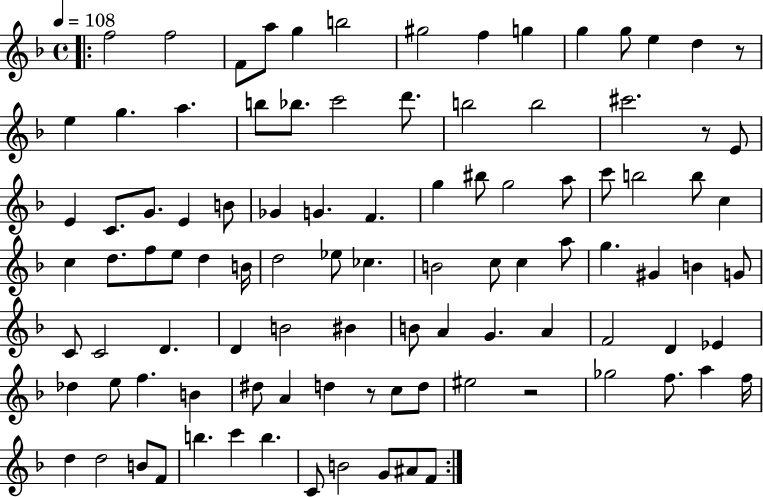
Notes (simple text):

F5/h F5/h F4/e A5/e G5/q B5/h G#5/h F5/q G5/q G5/q G5/e E5/q D5/q R/e E5/q G5/q. A5/q. B5/e Bb5/e. C6/h D6/e. B5/h B5/h C#6/h. R/e E4/e E4/q C4/e. G4/e. E4/q B4/e Gb4/q G4/q. F4/q. G5/q B#5/e G5/h A5/e C6/e B5/h B5/e C5/q C5/q D5/e. F5/e E5/e D5/q B4/s D5/h Eb5/e Cb5/q. B4/h C5/e C5/q A5/e G5/q. G#4/q B4/q G4/e C4/e C4/h D4/q. D4/q B4/h B#4/q B4/e A4/q G4/q. A4/q F4/h D4/q Eb4/q Db5/q E5/e F5/q. B4/q D#5/e A4/q D5/q R/e C5/e D5/e E#5/h R/h Gb5/h F5/e. A5/q F5/s D5/q D5/h B4/e F4/e B5/q. C6/q B5/q. C4/e B4/h G4/e A#4/e F4/e